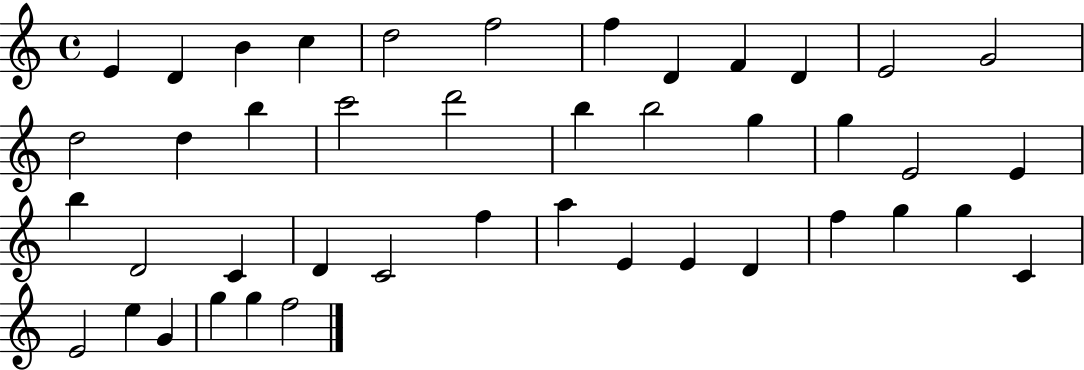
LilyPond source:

{
  \clef treble
  \time 4/4
  \defaultTimeSignature
  \key c \major
  e'4 d'4 b'4 c''4 | d''2 f''2 | f''4 d'4 f'4 d'4 | e'2 g'2 | \break d''2 d''4 b''4 | c'''2 d'''2 | b''4 b''2 g''4 | g''4 e'2 e'4 | \break b''4 d'2 c'4 | d'4 c'2 f''4 | a''4 e'4 e'4 d'4 | f''4 g''4 g''4 c'4 | \break e'2 e''4 g'4 | g''4 g''4 f''2 | \bar "|."
}